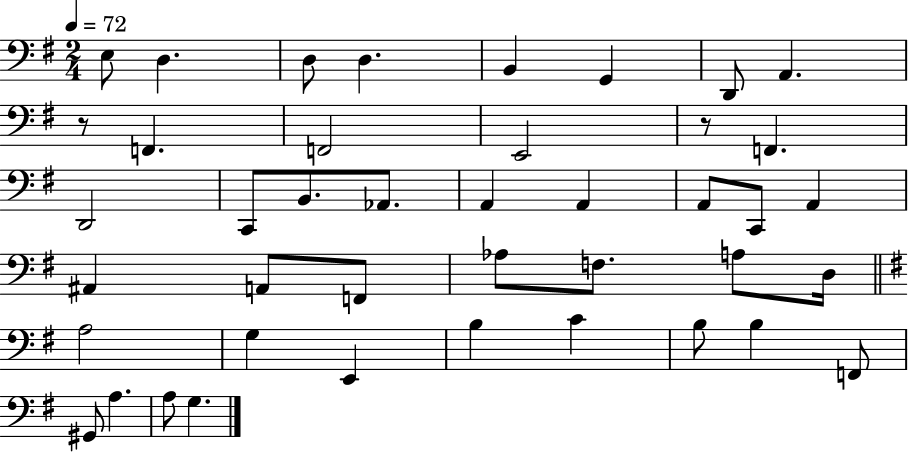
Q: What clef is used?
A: bass